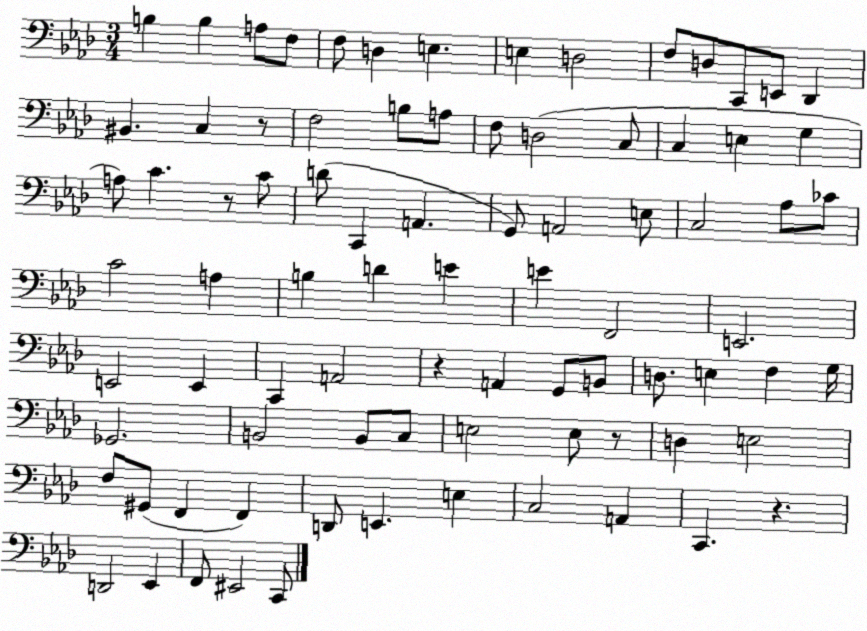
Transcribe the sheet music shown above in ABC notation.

X:1
T:
M:3/4
L:1/8
K:Ab clef=bass
=B,2 =B,2 =A, F, | F, =D,2 =E,3 | =E,2 =D,4 | F, =D, C,, =E,, _D,,2 |
^B,,3 C,2 z | F,4 =B, =A, | F, (=D,4 C, | C,2 =E,2 G,2 |
=A,) C3 z C | (=D C,,2 =A,,3 | G,,) =A,,4 =E, | C,4 A, _C |
C4 =A,2 | =B,2 =D2 =E2 | =E2 F,,4 | =E,,6 |
=E,,4 =E,,2 | C,,2 =A,,4 | z2 =A,,2 G,, =B,, | =D,3/2 =E,2 F,2 G,/2 |
_G,,6 | =B,,4 =B,, C, | =E,4 =E, z | =D,2 =E,4 |
F, (^G,, F,,2 F,,2) | =D,, =E,,3 =E,2 | C,4 =A,,2 | C,,3 z3 |
=D,,4 E,,2 | F,, ^E,,4 C,, |]